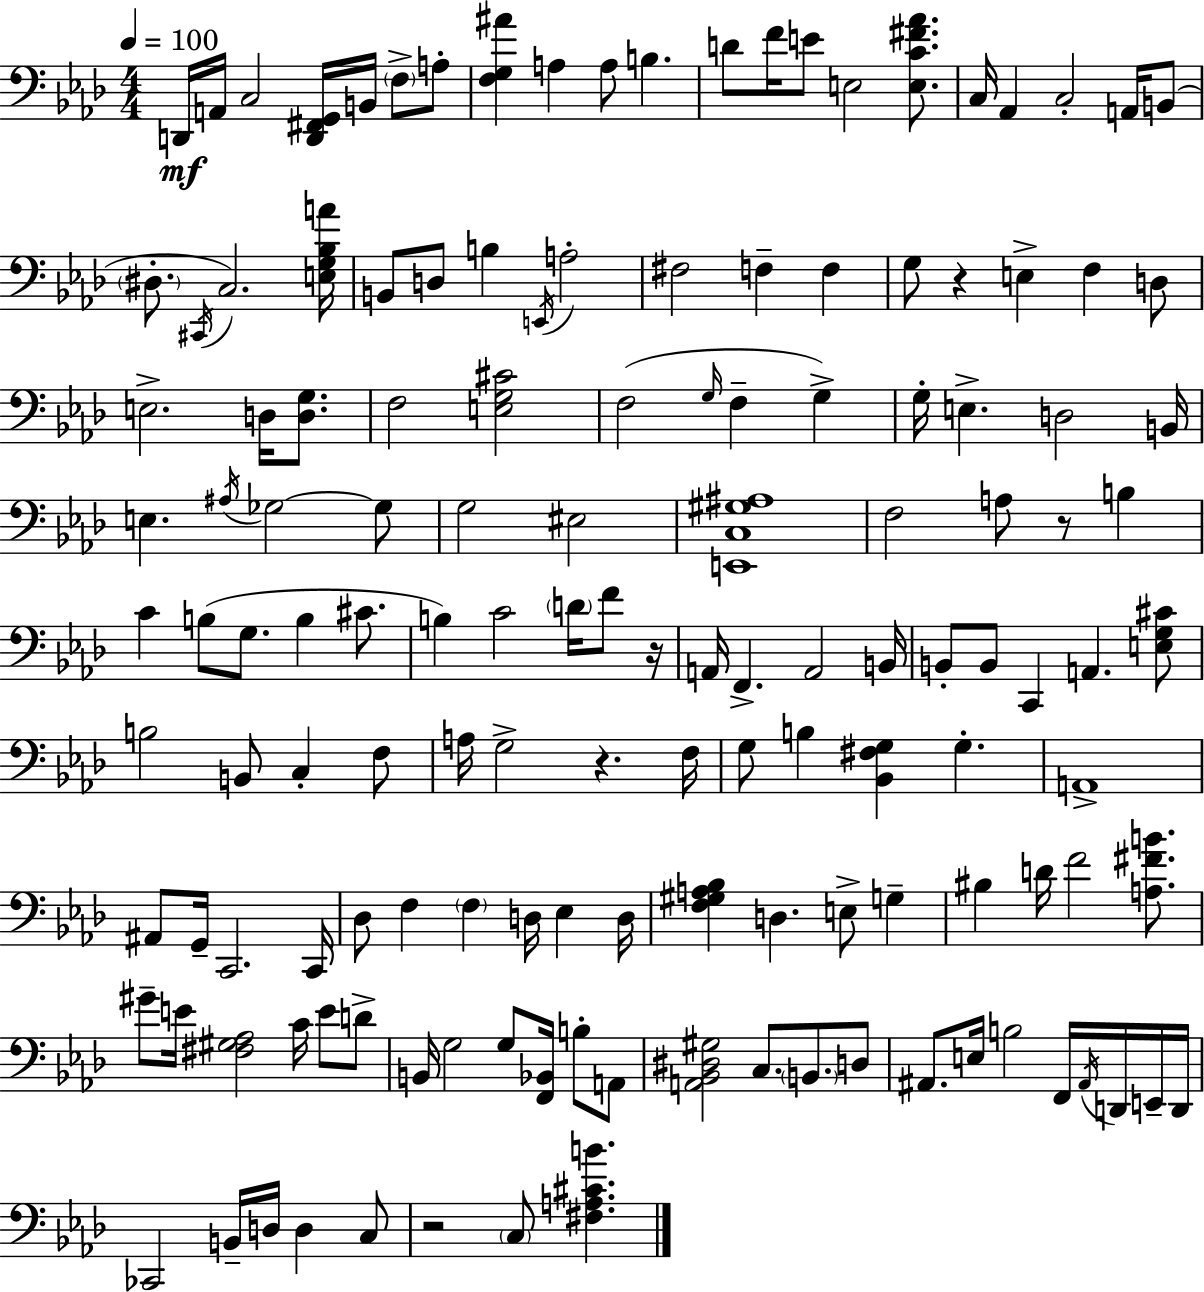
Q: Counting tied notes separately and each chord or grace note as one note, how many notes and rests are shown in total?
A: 144